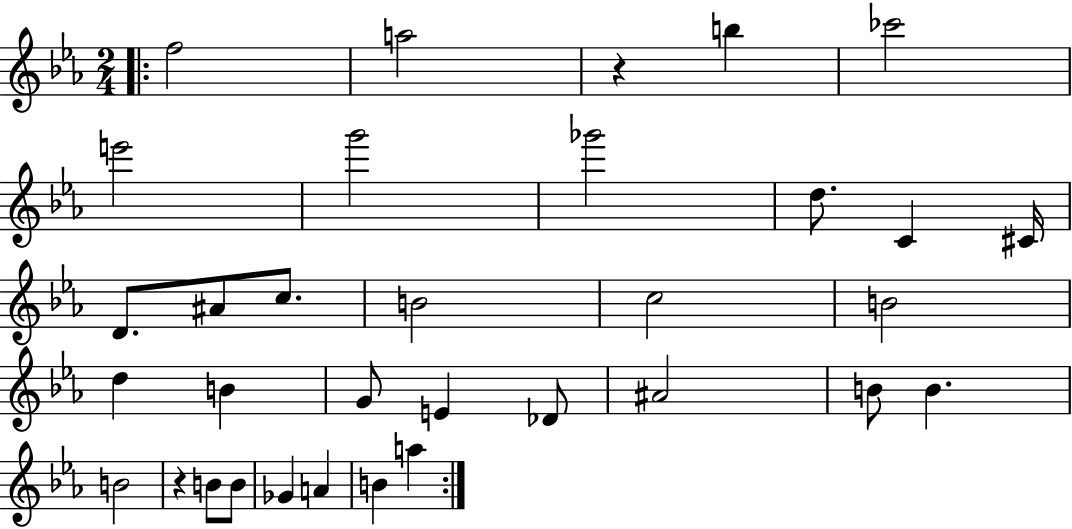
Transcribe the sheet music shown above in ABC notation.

X:1
T:
M:2/4
L:1/8
K:Eb
|: f4 | =a4 | z2 =b2 | _c'4 |
=e'4 | g'4 | _g'4 | d3/2 C2 ^C/2 |
D3/2 ^A c3/2 | =B4 | c4 | =B4 |
d2 =B2 | G =E2 _D | ^A4 | =B =B3 |
=B4 | z2 =B =B | _G2 =A2 | =B2 =a2 :|